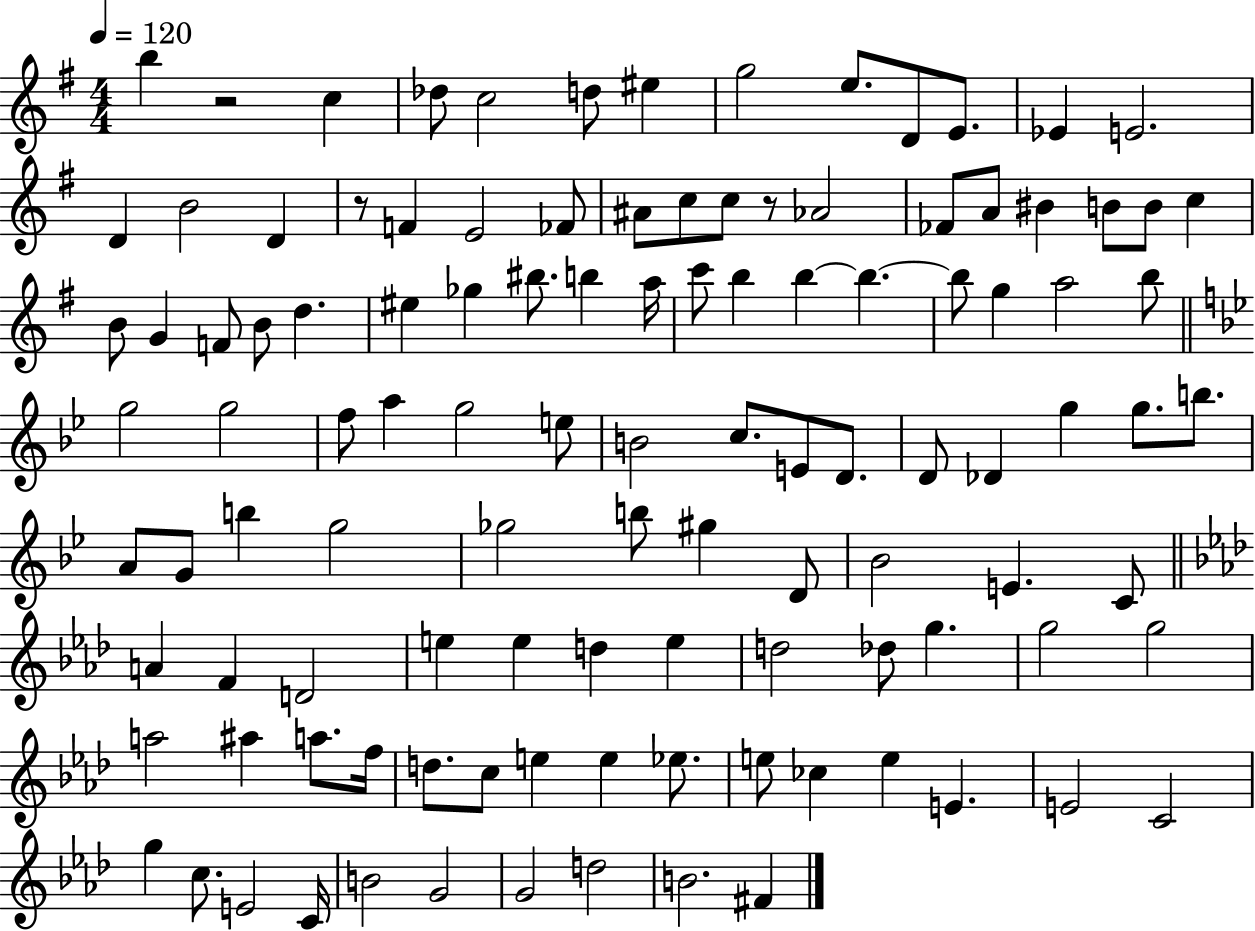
B5/q R/h C5/q Db5/e C5/h D5/e E#5/q G5/h E5/e. D4/e E4/e. Eb4/q E4/h. D4/q B4/h D4/q R/e F4/q E4/h Fb4/e A#4/e C5/e C5/e R/e Ab4/h Fb4/e A4/e B#4/q B4/e B4/e C5/q B4/e G4/q F4/e B4/e D5/q. E#5/q Gb5/q B#5/e. B5/q A5/s C6/e B5/q B5/q B5/q. B5/e G5/q A5/h B5/e G5/h G5/h F5/e A5/q G5/h E5/e B4/h C5/e. E4/e D4/e. D4/e Db4/q G5/q G5/e. B5/e. A4/e G4/e B5/q G5/h Gb5/h B5/e G#5/q D4/e Bb4/h E4/q. C4/e A4/q F4/q D4/h E5/q E5/q D5/q E5/q D5/h Db5/e G5/q. G5/h G5/h A5/h A#5/q A5/e. F5/s D5/e. C5/e E5/q E5/q Eb5/e. E5/e Cb5/q E5/q E4/q. E4/h C4/h G5/q C5/e. E4/h C4/s B4/h G4/h G4/h D5/h B4/h. F#4/q